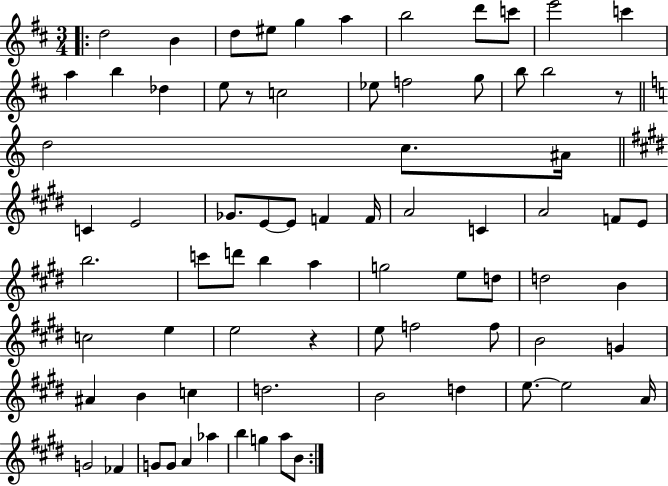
D5/h B4/q D5/e E#5/e G5/q A5/q B5/h D6/e C6/e E6/h C6/q A5/q B5/q Db5/q E5/e R/e C5/h Eb5/e F5/h G5/e B5/e B5/h R/e D5/h C5/e. A#4/s C4/q E4/h Gb4/e. E4/e E4/e F4/q F4/s A4/h C4/q A4/h F4/e E4/e B5/h. C6/e D6/e B5/q A5/q G5/h E5/e D5/e D5/h B4/q C5/h E5/q E5/h R/q E5/e F5/h F5/e B4/h G4/q A#4/q B4/q C5/q D5/h. B4/h D5/q E5/e. E5/h A4/s G4/h Fb4/q G4/e G4/e A4/q Ab5/q B5/q G5/q A5/e B4/e